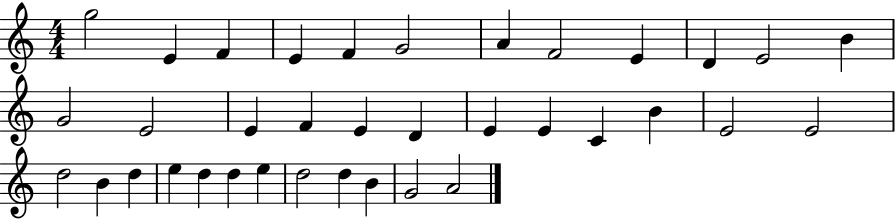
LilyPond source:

{
  \clef treble
  \numericTimeSignature
  \time 4/4
  \key c \major
  g''2 e'4 f'4 | e'4 f'4 g'2 | a'4 f'2 e'4 | d'4 e'2 b'4 | \break g'2 e'2 | e'4 f'4 e'4 d'4 | e'4 e'4 c'4 b'4 | e'2 e'2 | \break d''2 b'4 d''4 | e''4 d''4 d''4 e''4 | d''2 d''4 b'4 | g'2 a'2 | \break \bar "|."
}